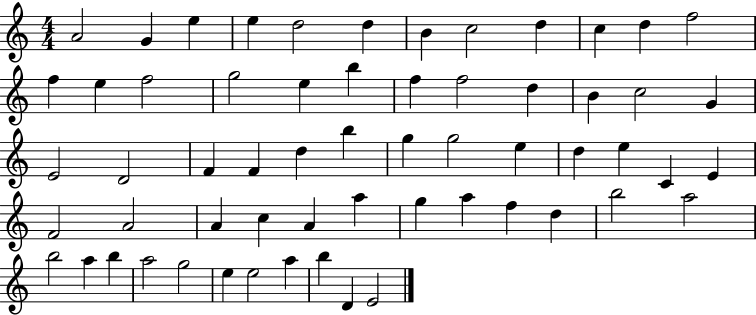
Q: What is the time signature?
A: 4/4